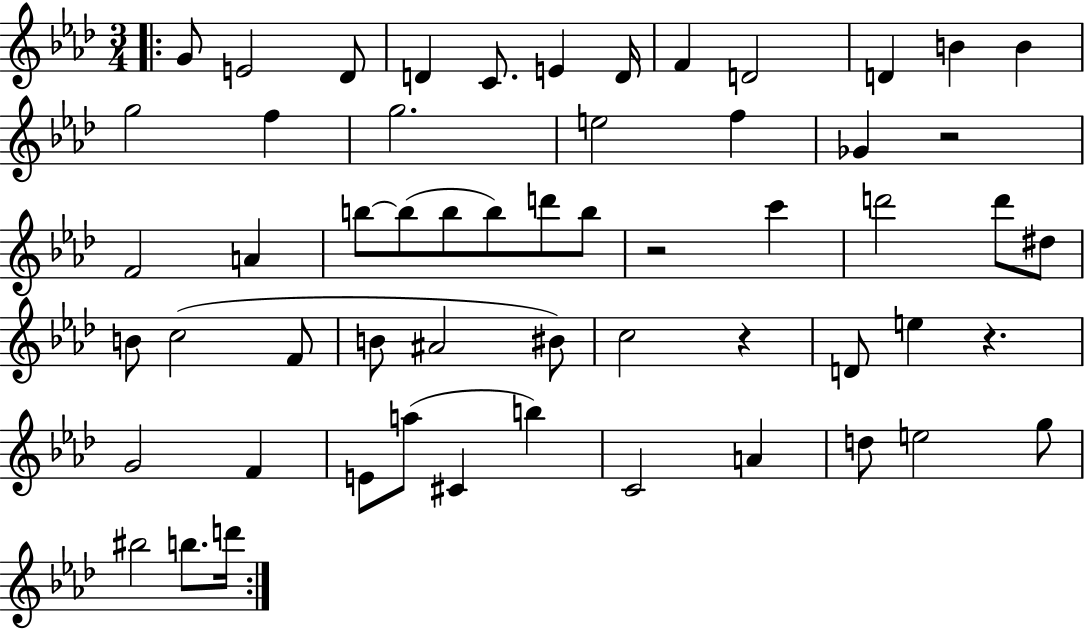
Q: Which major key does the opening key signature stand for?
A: Ab major